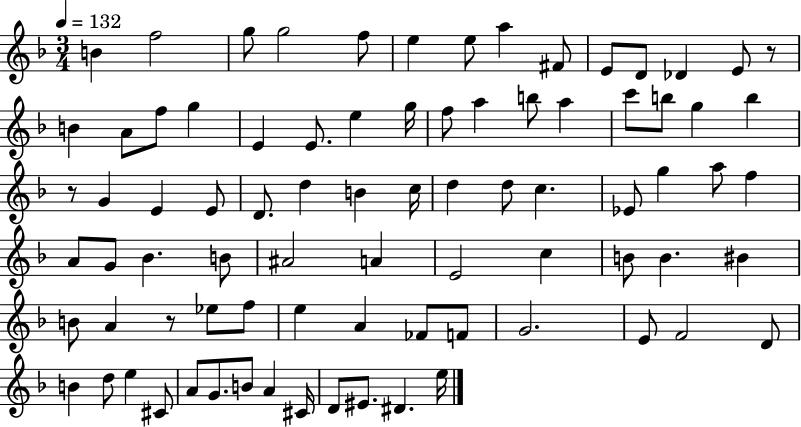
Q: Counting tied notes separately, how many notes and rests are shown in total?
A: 82